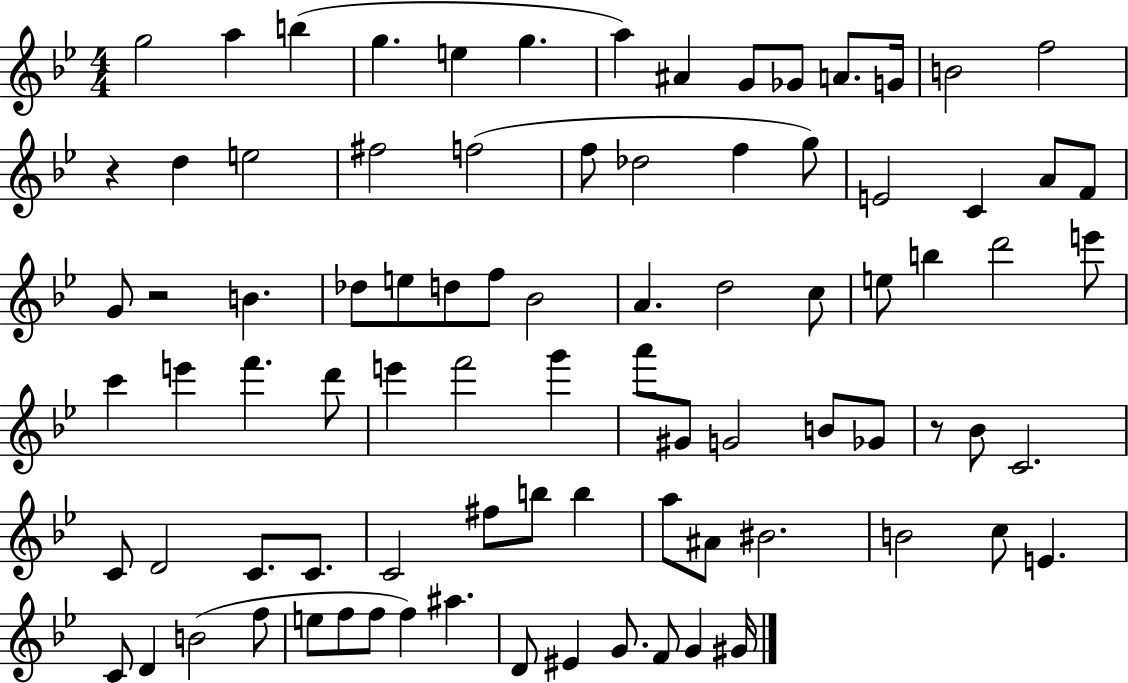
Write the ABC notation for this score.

X:1
T:
M:4/4
L:1/8
K:Bb
g4 a2 (=b2 | g3 =e2 g3 | a2) ^A2 G _G =A3/2 =G/2 | =B4 f4 |
z2 d2 =e4 | ^f4 (=f4 | f _d4 f2 g) | =E4 C2 A F |
G z4 =B3 | _d =e =d f B4 | A3 d4 c | =e =b2 d'4 =e' |
c'2 =e'2 f'3 d' | =e'2 f'4 g'2 | a' ^G =G4 =B _G | z B C6 |
C D4 C3/2 C3/2 | C4 ^f =b =b2 | a ^A ^B6 | =B4 c =E3 |
C D2 (=B4 f | =e f f f2) ^a3 | D ^E2 G3/2 F G2 ^G/2 |]